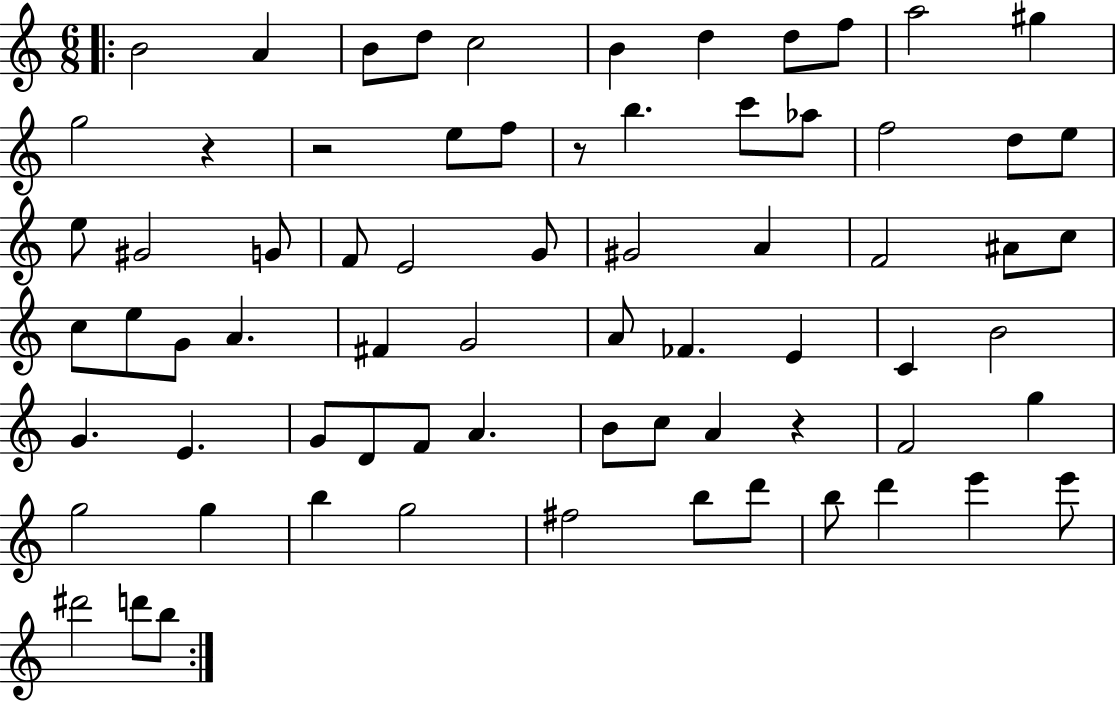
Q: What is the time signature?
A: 6/8